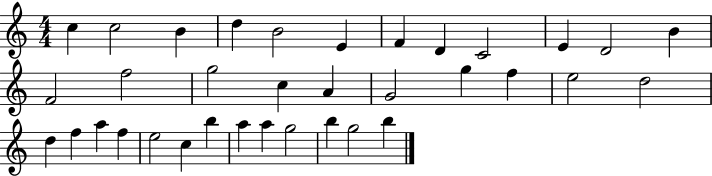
X:1
T:
M:4/4
L:1/8
K:C
c2 c4 B2 | d2 B4 E2 | F2 D2 C4 | E2 D4 B2 |
F4 f4 | g4 c2 A2 | G4 g2 f2 | e4 d4 |
d2 f2 a2 f2 | e4 c2 b2 | a2 a2 g4 | b2 g4 b2 |]